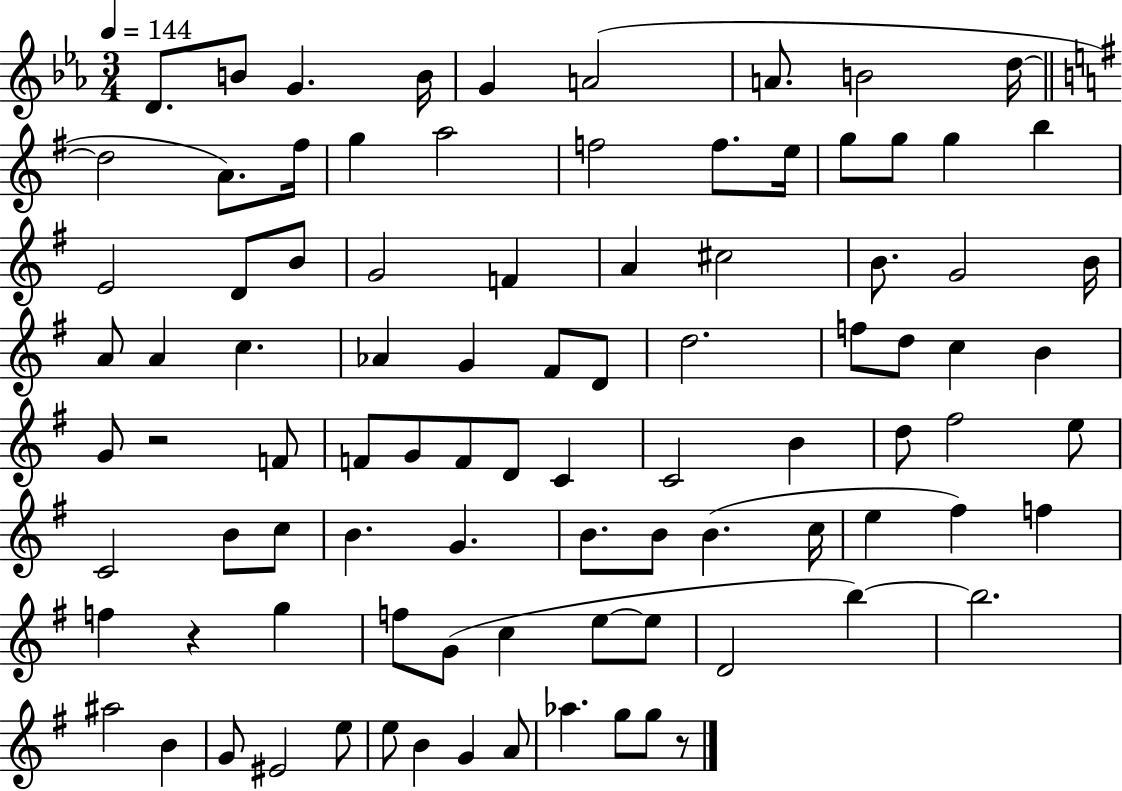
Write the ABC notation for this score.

X:1
T:
M:3/4
L:1/8
Q:1/4=144
K:Eb
D3/2 =B G3 =B/2 | G2 (=A4 | =A3/2 =B4 d/2- ||
K:Em
d4 A3/2) f/2 | g2 a4 | =f4 =f3/2 e/2 | g g g2 b2 |
E4 D B | G4 =F2 | A2 ^c4 | B3/2 G4 B/2 |
A A2 c3 | _A2 G2 F D | d6 | =f d c2 B2 |
G z4 =F | =F G =F D C2 | C4 B2 | d f4 e |
C4 B c | B3 G3 | B3/2 B (B3 c/2 | e2 f2) =f2 |
=f2 z2 g2 | =f (G c2 e- e | D4 b2-) | b6 |
^a4 B2 | G ^E4 =e | e B2 G2 A | _a3 g g z |]